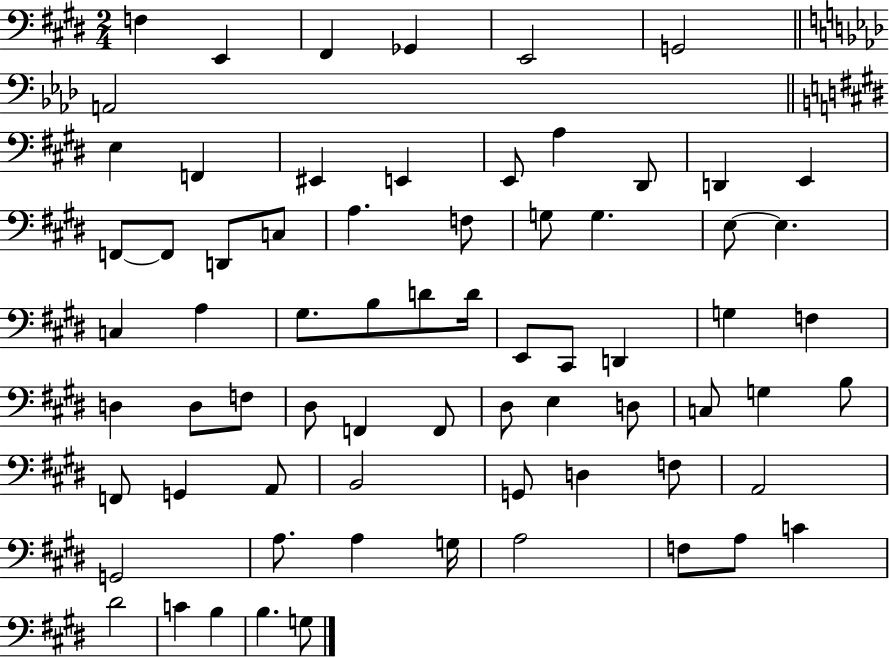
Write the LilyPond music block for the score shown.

{
  \clef bass
  \numericTimeSignature
  \time 2/4
  \key e \major
  f4 e,4 | fis,4 ges,4 | e,2 | g,2 | \break \bar "||" \break \key aes \major a,2 | \bar "||" \break \key e \major e4 f,4 | eis,4 e,4 | e,8 a4 dis,8 | d,4 e,4 | \break f,8~ f,8 d,8 c8 | a4. f8 | g8 g4. | e8~ e4. | \break c4 a4 | gis8. b8 d'8 d'16 | e,8 cis,8 d,4 | g4 f4 | \break d4 d8 f8 | dis8 f,4 f,8 | dis8 e4 d8 | c8 g4 b8 | \break f,8 g,4 a,8 | b,2 | g,8 d4 f8 | a,2 | \break g,2 | a8. a4 g16 | a2 | f8 a8 c'4 | \break dis'2 | c'4 b4 | b4. g8 | \bar "|."
}